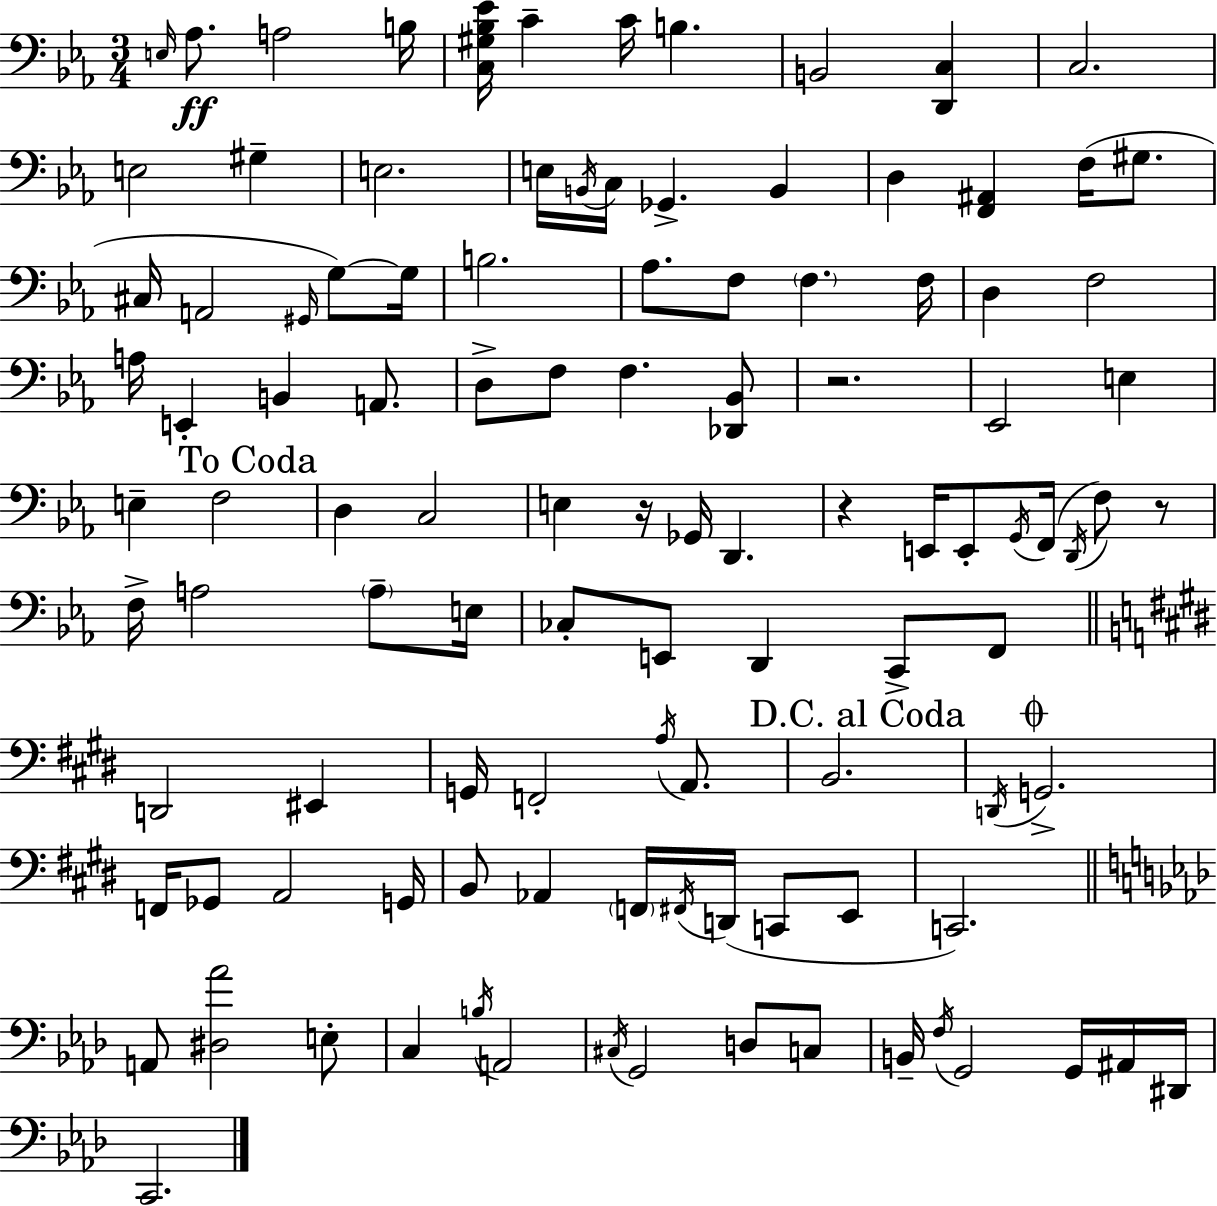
{E3/s} Ab3/e. A3/h B3/s [C3,G#3,Bb3,Eb4]/s C4/q C4/s B3/q. B2/h [D2,C3]/q C3/h. E3/h G#3/q E3/h. E3/s {B2/s} C3/s Gb2/q. B2/q D3/q [F2,A#2]/q F3/s G#3/e. C#3/s A2/h {G#2/s} G3/e G3/s B3/h. Ab3/e. F3/e F3/q. F3/s D3/q F3/h A3/s E2/q B2/q A2/e. D3/e F3/e F3/q. [Db2,Bb2]/e R/h. Eb2/h E3/q E3/q F3/h D3/q C3/h E3/q R/s Gb2/s D2/q. R/q E2/s E2/e {G2/s} F2/s {D2/s} F3/e R/e F3/s A3/h A3/e E3/s Cb3/e E2/e D2/q C2/e F2/e D2/h E#2/q G2/s F2/h {A3/s} A2/e. B2/h. {D2/s} G2/h. F2/s Gb2/e A2/h G2/s B2/e Ab2/q F2/s {F#2/s} D2/s C2/e E2/e C2/h. A2/e [D#3,Ab4]/h E3/e C3/q {B3/s} A2/h {C#3/s} G2/h D3/e C3/e B2/s {F3/s} G2/h G2/s A#2/s D#2/s C2/h.